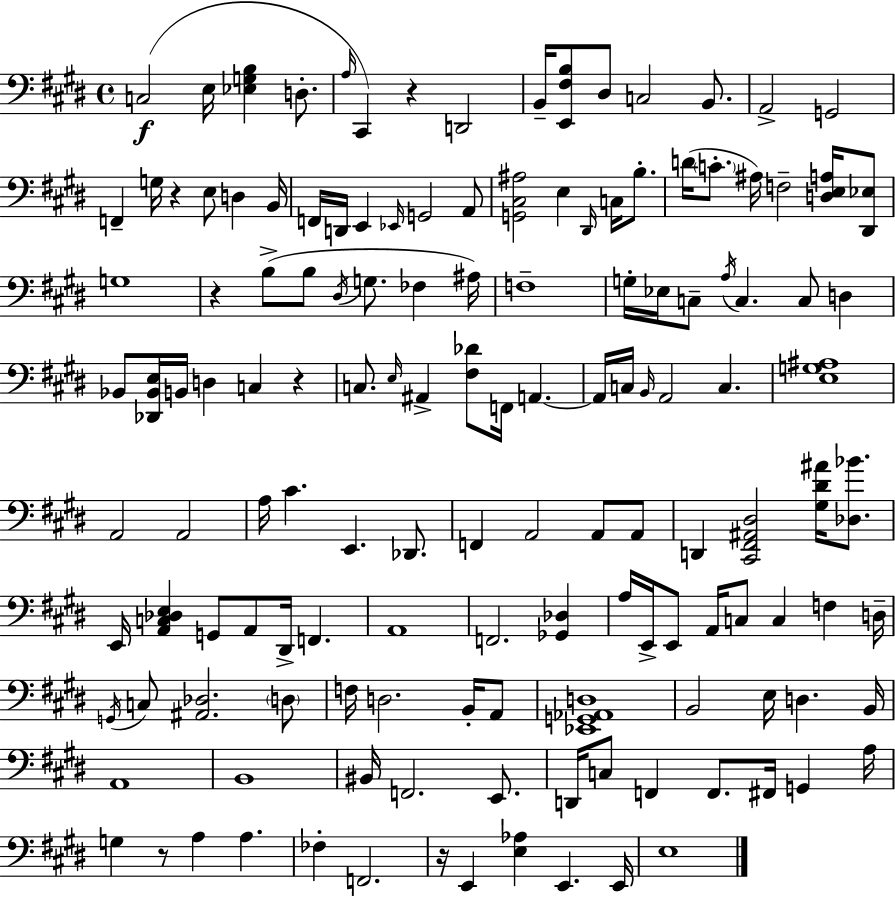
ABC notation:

X:1
T:
M:C
L:1/8
K:E clef=bass
(!f!=C,4 E,/2 [_E,=G,B,]2 .=D,3/2 | {A,/2} C,,2) z2 =D,,4 | !tenuto!B,,/2 [E,,F,B,] D, =C,4 B,,3/2 | !accent!A,,4 =G,,4 |
!tenuto!=F,,2 =G,/2 z2 E, =D,2 B,,/2 | =F,,/2 =D,,/2 E,,2 {_E,,/2} =G,,4 A,, | [=G,,C,^A,]4 E,2 {D,,/2} =C,/2 .B,3/2 | (=D/2 .=C3/2 ^A,/2) !tenuto!=F,4 [=D,E,=A,]/2 [^D,,_E,] |
=G,8 | z2 (!accent!B, B, {/D,/2} =G,3/2 _F,2 ^A,/2) | !tenuto!=F,8 | .=G,/2 _E,/2 !tenuto!=C, {/A,/2} =C,3 =C, =D,2 |
_B,, [_D,,_B,,E,]/2 =B,,/2 =D,2 =C,2 z2 | =C,3/2 {E,/2} !accent!^A,,2 [F,_D] =F,,/2 =A,,3- | A,,/2 =C,/2 {B,,/2} A,,4 =C,3 | [E,=G,^A,]8 |
A,,4 A,,4 | A,/2 C3 E,,3 _D,,3/2 | =F,,2 A,,4 A,, A,, | =D,,2 [C,,F,,^A,,^D,]4 [G,^D^A]/2 [_D,_B]3/2 |
E,,/2 [A,,=C,_D,E,]2 =G,, A,, !accent!^D,,/2 =F,,3 | A,,8 | =F,,6 [_G,,_D,]2 | A,/2 !accent!E,,/2 E,, A,,/2 =C, =C,2 =F,2 !tenuto!=D,/2 |
{/=G,,/2} =C, [^A,,_D,]6 =D, | =F,/2 =D,6 .B,,/2 A,, | [_E,,=G,,_A,,=D,]8 | B,,4 E,/2 =D,3 B,,/2 |
A,,8 | B,,8 | ^B,,/2 =F,,6 E,,3/2 | =D,,/2 =C, =F,,2 =F,,3/2 ^F,,/2 =G,,2 A,/2 |
=G,2 z A,2 A,3 | ._F,2 =F,,6 | z/2 E,,2 [E,_A,]2 E,,3 E,,/2 | E,8 |]